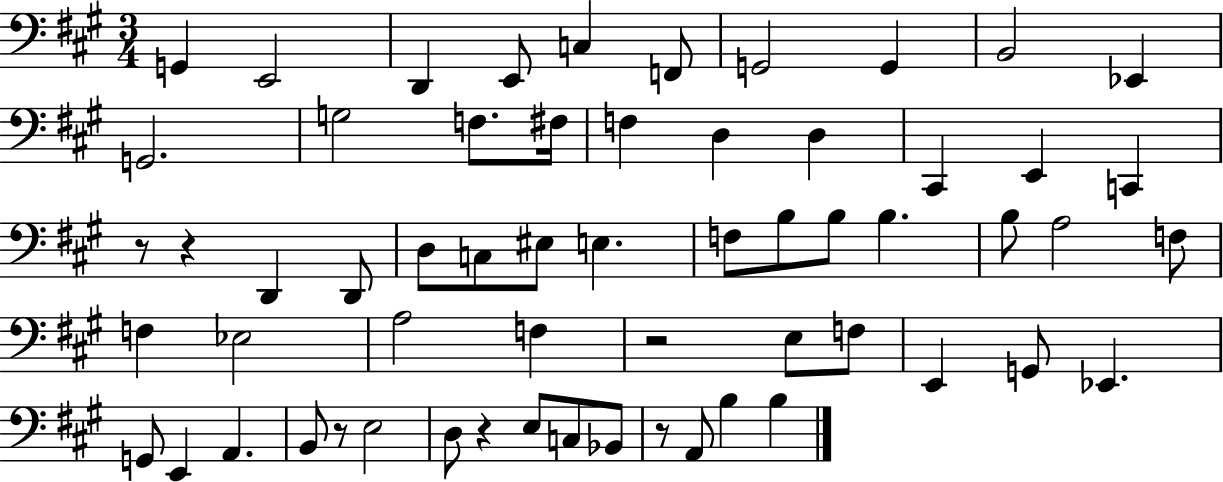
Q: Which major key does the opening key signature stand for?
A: A major